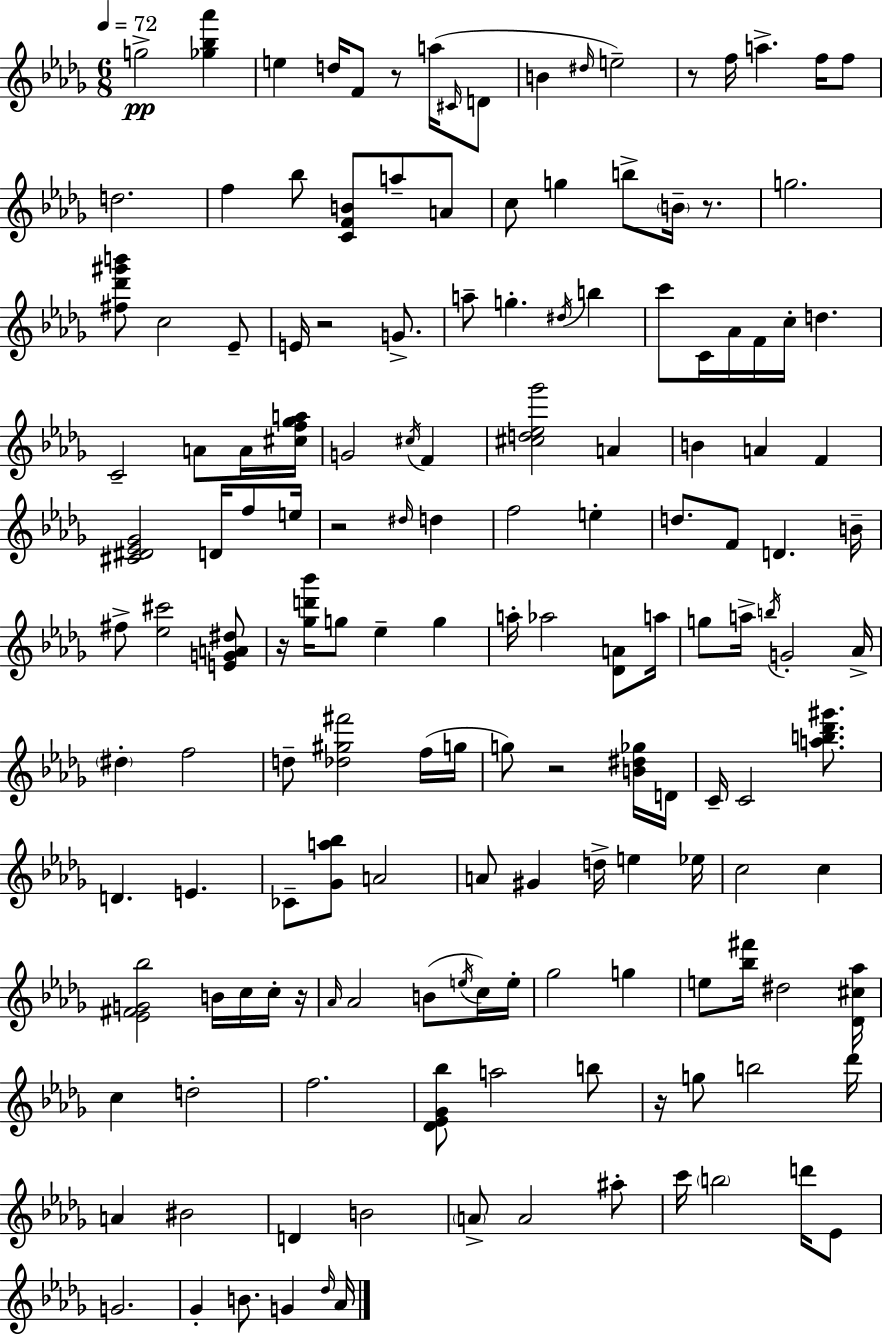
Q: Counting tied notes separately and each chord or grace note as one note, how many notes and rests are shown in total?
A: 156